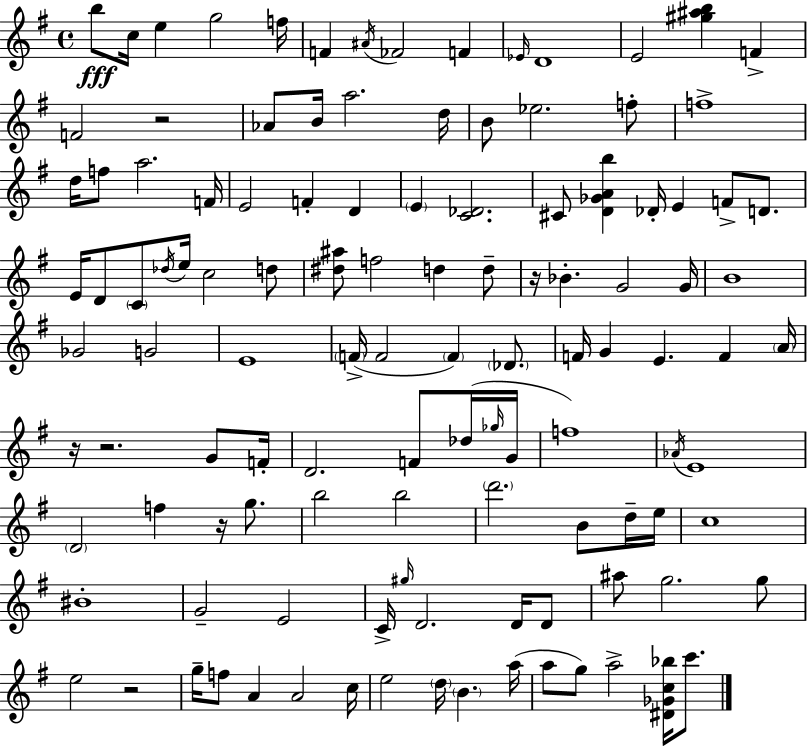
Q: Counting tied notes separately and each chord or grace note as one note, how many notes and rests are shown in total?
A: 117